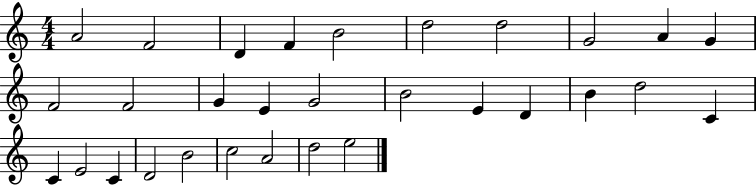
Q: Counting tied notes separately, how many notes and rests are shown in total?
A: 30